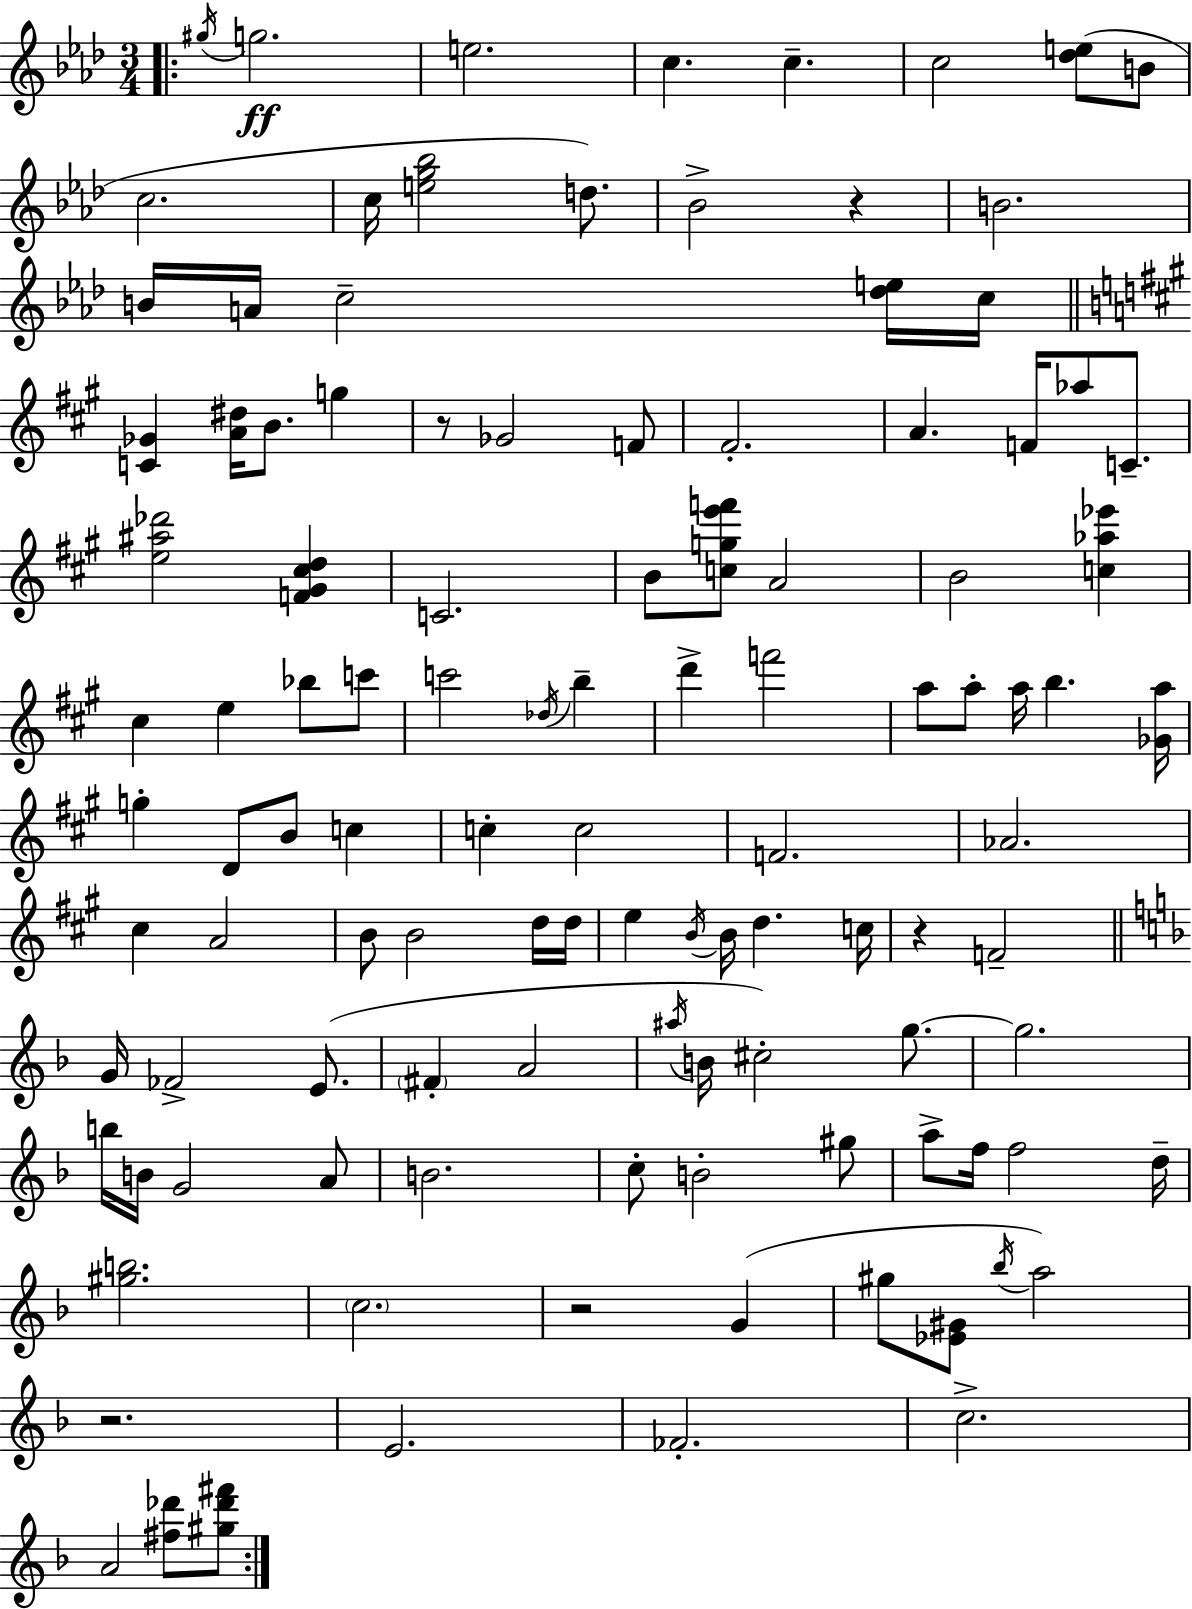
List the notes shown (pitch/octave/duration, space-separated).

{G#5/s} G5/h. E5/h. C5/q. C5/q. C5/h [Db5,E5]/e B4/e C5/h. C5/s [E5,G5,Bb5]/h D5/e. Bb4/h R/q B4/h. B4/s A4/s C5/h [Db5,E5]/s C5/s [C4,Gb4]/q [A4,D#5]/s B4/e. G5/q R/e Gb4/h F4/e F#4/h. A4/q. F4/s Ab5/e C4/e. [E5,A#5,Db6]/h [F4,G#4,C#5,D5]/q C4/h. B4/e [C5,G5,E6,F6]/e A4/h B4/h [C5,Ab5,Eb6]/q C#5/q E5/q Bb5/e C6/e C6/h {Db5/s} B5/q D6/q F6/h A5/e A5/e A5/s B5/q. [Gb4,A5]/s G5/q D4/e B4/e C5/q C5/q C5/h F4/h. Ab4/h. C#5/q A4/h B4/e B4/h D5/s D5/s E5/q {B4/s} B4/s D5/q. C5/s R/q F4/h G4/s Fb4/h E4/e. F#4/q A4/h {A#5/s} B4/s C#5/h G5/e. G5/h. B5/s B4/s G4/h A4/e B4/h. C5/e B4/h G#5/e A5/e F5/s F5/h D5/s [G#5,B5]/h. C5/h. R/h G4/q G#5/e [Eb4,G#4]/e {Bb5/s} A5/h R/h. E4/h. Fb4/h. C5/h. A4/h [F#5,Db6]/e [G#5,Db6,F#6]/e